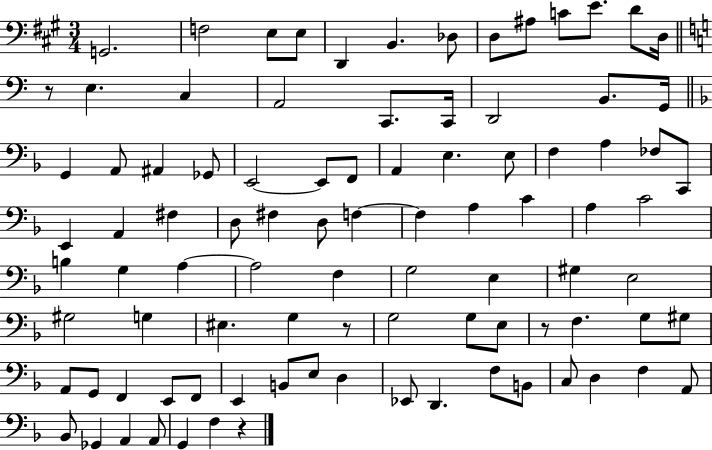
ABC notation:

X:1
T:
M:3/4
L:1/8
K:A clef=bass
=G,,6 | =F,4 E, E, | D,,2 B,,3 _D, | D, ^A, =C E3/2 D D,/2 ||
K:C clef=bass
z E,3 C,2 | A,,4 C,,3/2 C,,/2 | D,,4 B,,3/2 G,,/2 ||
K:Dm clef=bass
G,,2 A,, ^A,,2 _G,, | E,,4- E,, F,, | A,,2 E,3 E, | F,2 A,2 _F, C,, |
E,,2 A,,2 ^F,2 | D, ^F,2 D, =F,2- | F,2 A,2 C2 | A,2 C4 |
=B,2 G,2 A,2- | A,4 F,2 | G,4 E,2 | ^G,2 E,4 |
^G,4 =G,2 | ^E,3 G,2 z | G,4 G, E, | z F,3 G, ^G, |
A,, G,, F,,2 E,, F,, | E,,2 =B,, E, D,2 | _E,, D,,3 F, =B,, | C, D,2 F,2 A,, |
B,, _G,,2 A,,2 A,, | G,,2 F,2 z2 |]